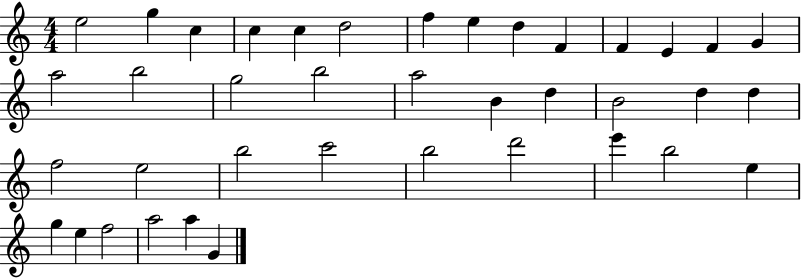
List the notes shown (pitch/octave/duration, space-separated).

E5/h G5/q C5/q C5/q C5/q D5/h F5/q E5/q D5/q F4/q F4/q E4/q F4/q G4/q A5/h B5/h G5/h B5/h A5/h B4/q D5/q B4/h D5/q D5/q F5/h E5/h B5/h C6/h B5/h D6/h E6/q B5/h E5/q G5/q E5/q F5/h A5/h A5/q G4/q